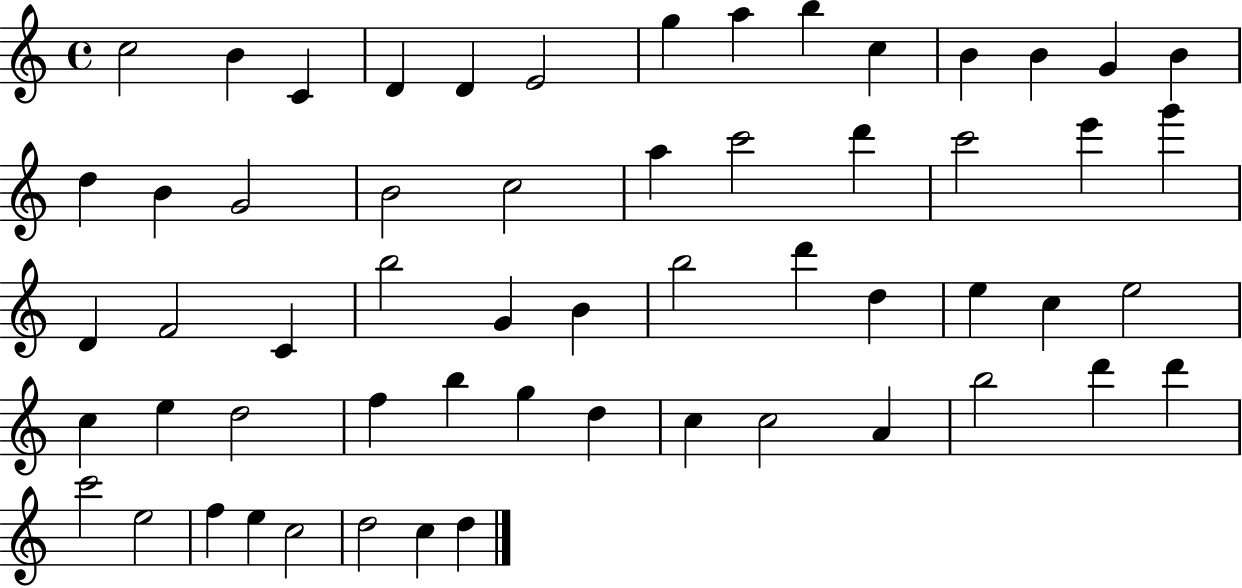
{
  \clef treble
  \time 4/4
  \defaultTimeSignature
  \key c \major
  c''2 b'4 c'4 | d'4 d'4 e'2 | g''4 a''4 b''4 c''4 | b'4 b'4 g'4 b'4 | \break d''4 b'4 g'2 | b'2 c''2 | a''4 c'''2 d'''4 | c'''2 e'''4 g'''4 | \break d'4 f'2 c'4 | b''2 g'4 b'4 | b''2 d'''4 d''4 | e''4 c''4 e''2 | \break c''4 e''4 d''2 | f''4 b''4 g''4 d''4 | c''4 c''2 a'4 | b''2 d'''4 d'''4 | \break c'''2 e''2 | f''4 e''4 c''2 | d''2 c''4 d''4 | \bar "|."
}